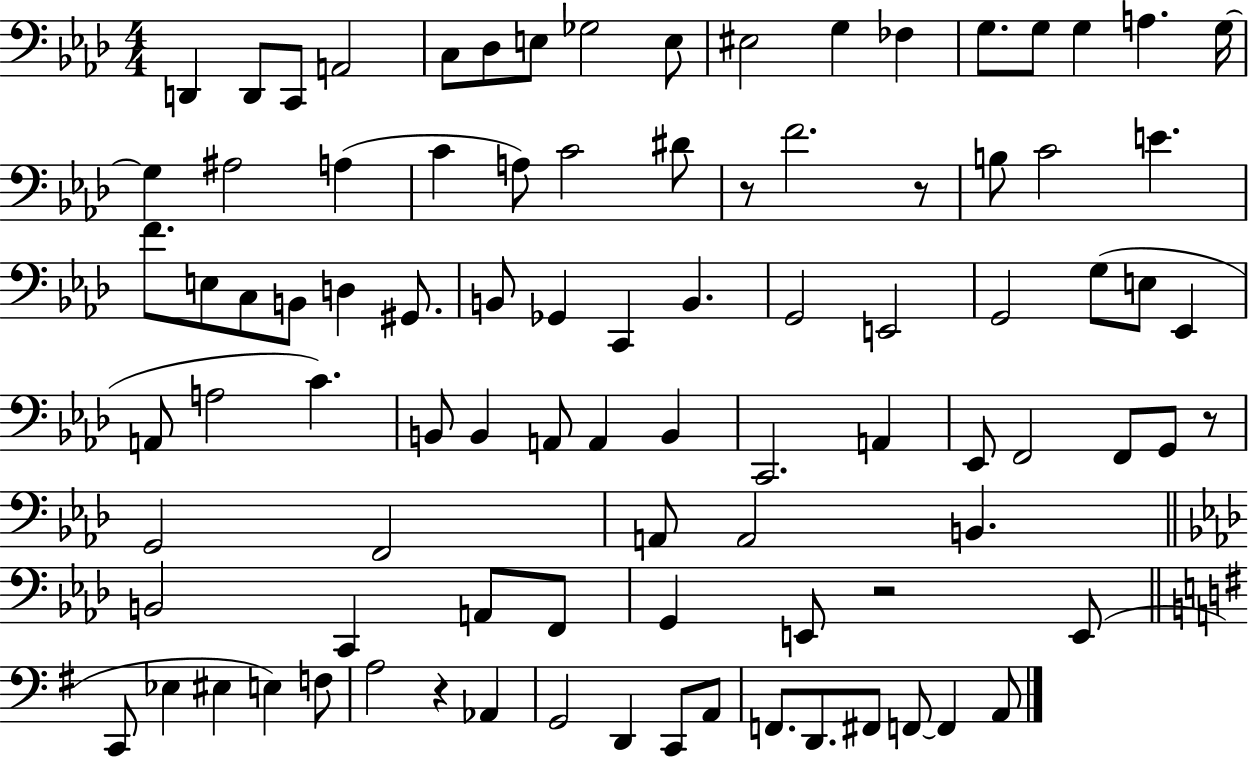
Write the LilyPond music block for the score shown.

{
  \clef bass
  \numericTimeSignature
  \time 4/4
  \key aes \major
  d,4 d,8 c,8 a,2 | c8 des8 e8 ges2 e8 | eis2 g4 fes4 | g8. g8 g4 a4. g16~ | \break g4 ais2 a4( | c'4 a8) c'2 dis'8 | r8 f'2. r8 | b8 c'2 e'4. | \break f'8. e8 c8 b,8 d4 gis,8. | b,8 ges,4 c,4 b,4. | g,2 e,2 | g,2 g8( e8 ees,4 | \break a,8 a2 c'4.) | b,8 b,4 a,8 a,4 b,4 | c,2. a,4 | ees,8 f,2 f,8 g,8 r8 | \break g,2 f,2 | a,8 a,2 b,4. | \bar "||" \break \key f \minor b,2 c,4 a,8 f,8 | g,4 e,8 r2 e,8( | \bar "||" \break \key e \minor c,8 ees4 eis4 e4) f8 | a2 r4 aes,4 | g,2 d,4 c,8 a,8 | f,8. d,8. fis,8 f,8~ f,4 a,8 | \break \bar "|."
}